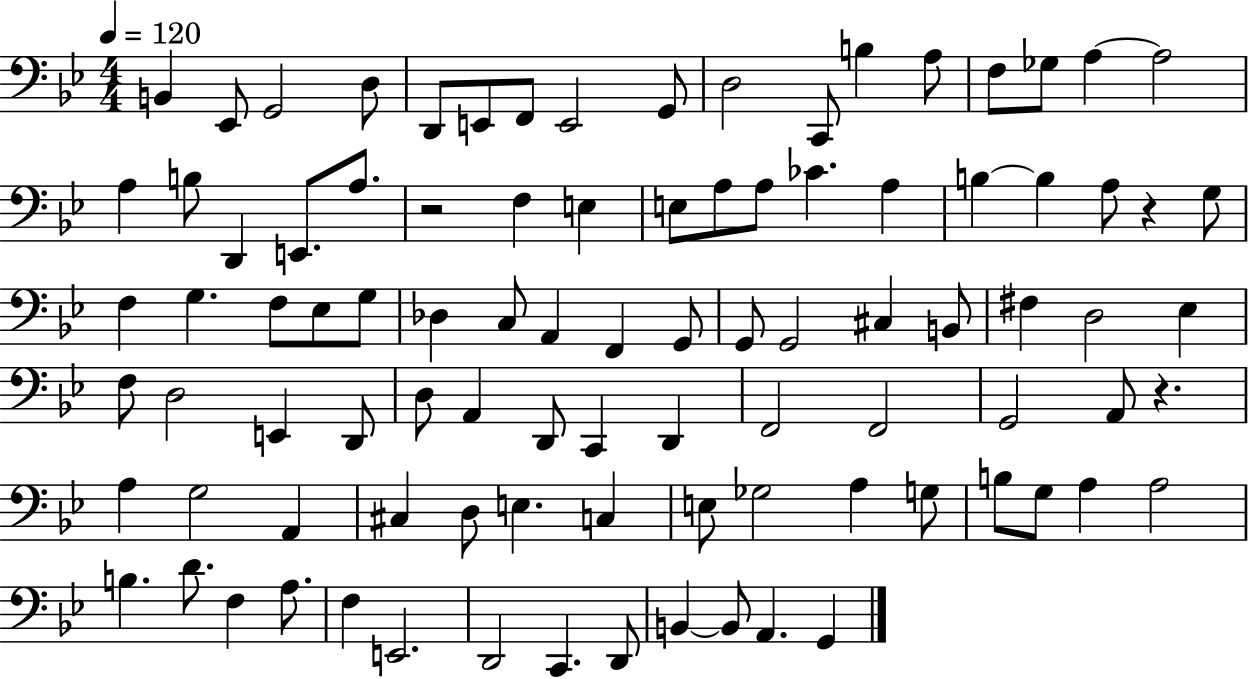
B2/q Eb2/e G2/h D3/e D2/e E2/e F2/e E2/h G2/e D3/h C2/e B3/q A3/e F3/e Gb3/e A3/q A3/h A3/q B3/e D2/q E2/e. A3/e. R/h F3/q E3/q E3/e A3/e A3/e Cb4/q. A3/q B3/q B3/q A3/e R/q G3/e F3/q G3/q. F3/e Eb3/e G3/e Db3/q C3/e A2/q F2/q G2/e G2/e G2/h C#3/q B2/e F#3/q D3/h Eb3/q F3/e D3/h E2/q D2/e D3/e A2/q D2/e C2/q D2/q F2/h F2/h G2/h A2/e R/q. A3/q G3/h A2/q C#3/q D3/e E3/q. C3/q E3/e Gb3/h A3/q G3/e B3/e G3/e A3/q A3/h B3/q. D4/e. F3/q A3/e. F3/q E2/h. D2/h C2/q. D2/e B2/q B2/e A2/q. G2/q